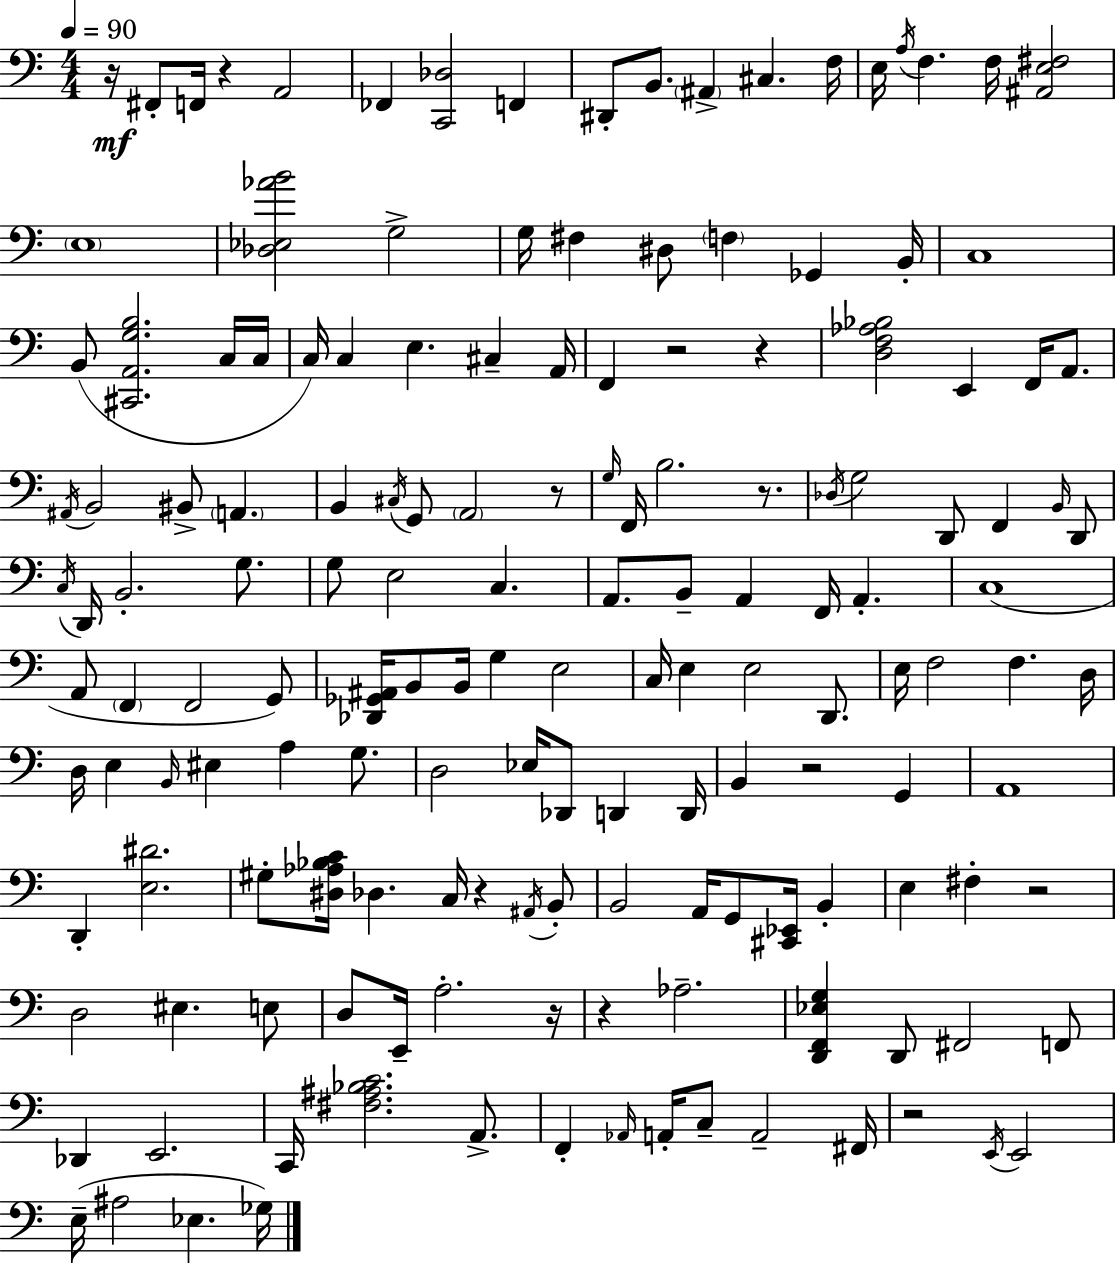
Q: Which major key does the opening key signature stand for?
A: C major